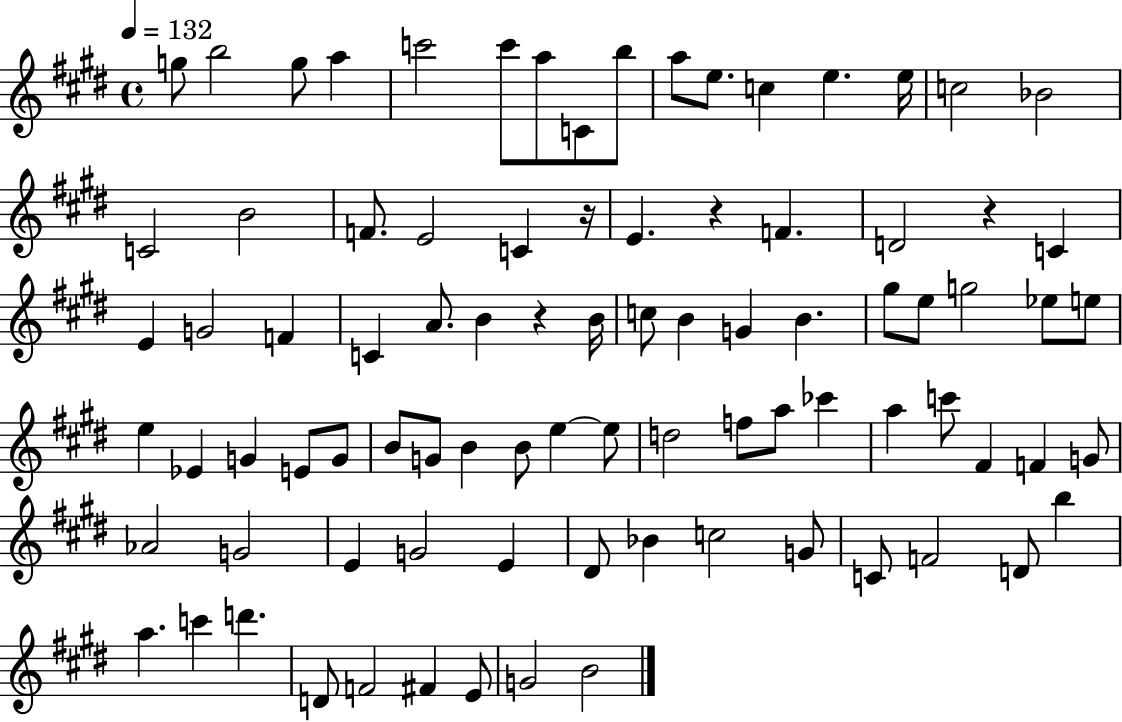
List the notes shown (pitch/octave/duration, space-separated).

G5/e B5/h G5/e A5/q C6/h C6/e A5/e C4/e B5/e A5/e E5/e. C5/q E5/q. E5/s C5/h Bb4/h C4/h B4/h F4/e. E4/h C4/q R/s E4/q. R/q F4/q. D4/h R/q C4/q E4/q G4/h F4/q C4/q A4/e. B4/q R/q B4/s C5/e B4/q G4/q B4/q. G#5/e E5/e G5/h Eb5/e E5/e E5/q Eb4/q G4/q E4/e G4/e B4/e G4/e B4/q B4/e E5/q E5/e D5/h F5/e A5/e Cb6/q A5/q C6/e F#4/q F4/q G4/e Ab4/h G4/h E4/q G4/h E4/q D#4/e Bb4/q C5/h G4/e C4/e F4/h D4/e B5/q A5/q. C6/q D6/q. D4/e F4/h F#4/q E4/e G4/h B4/h